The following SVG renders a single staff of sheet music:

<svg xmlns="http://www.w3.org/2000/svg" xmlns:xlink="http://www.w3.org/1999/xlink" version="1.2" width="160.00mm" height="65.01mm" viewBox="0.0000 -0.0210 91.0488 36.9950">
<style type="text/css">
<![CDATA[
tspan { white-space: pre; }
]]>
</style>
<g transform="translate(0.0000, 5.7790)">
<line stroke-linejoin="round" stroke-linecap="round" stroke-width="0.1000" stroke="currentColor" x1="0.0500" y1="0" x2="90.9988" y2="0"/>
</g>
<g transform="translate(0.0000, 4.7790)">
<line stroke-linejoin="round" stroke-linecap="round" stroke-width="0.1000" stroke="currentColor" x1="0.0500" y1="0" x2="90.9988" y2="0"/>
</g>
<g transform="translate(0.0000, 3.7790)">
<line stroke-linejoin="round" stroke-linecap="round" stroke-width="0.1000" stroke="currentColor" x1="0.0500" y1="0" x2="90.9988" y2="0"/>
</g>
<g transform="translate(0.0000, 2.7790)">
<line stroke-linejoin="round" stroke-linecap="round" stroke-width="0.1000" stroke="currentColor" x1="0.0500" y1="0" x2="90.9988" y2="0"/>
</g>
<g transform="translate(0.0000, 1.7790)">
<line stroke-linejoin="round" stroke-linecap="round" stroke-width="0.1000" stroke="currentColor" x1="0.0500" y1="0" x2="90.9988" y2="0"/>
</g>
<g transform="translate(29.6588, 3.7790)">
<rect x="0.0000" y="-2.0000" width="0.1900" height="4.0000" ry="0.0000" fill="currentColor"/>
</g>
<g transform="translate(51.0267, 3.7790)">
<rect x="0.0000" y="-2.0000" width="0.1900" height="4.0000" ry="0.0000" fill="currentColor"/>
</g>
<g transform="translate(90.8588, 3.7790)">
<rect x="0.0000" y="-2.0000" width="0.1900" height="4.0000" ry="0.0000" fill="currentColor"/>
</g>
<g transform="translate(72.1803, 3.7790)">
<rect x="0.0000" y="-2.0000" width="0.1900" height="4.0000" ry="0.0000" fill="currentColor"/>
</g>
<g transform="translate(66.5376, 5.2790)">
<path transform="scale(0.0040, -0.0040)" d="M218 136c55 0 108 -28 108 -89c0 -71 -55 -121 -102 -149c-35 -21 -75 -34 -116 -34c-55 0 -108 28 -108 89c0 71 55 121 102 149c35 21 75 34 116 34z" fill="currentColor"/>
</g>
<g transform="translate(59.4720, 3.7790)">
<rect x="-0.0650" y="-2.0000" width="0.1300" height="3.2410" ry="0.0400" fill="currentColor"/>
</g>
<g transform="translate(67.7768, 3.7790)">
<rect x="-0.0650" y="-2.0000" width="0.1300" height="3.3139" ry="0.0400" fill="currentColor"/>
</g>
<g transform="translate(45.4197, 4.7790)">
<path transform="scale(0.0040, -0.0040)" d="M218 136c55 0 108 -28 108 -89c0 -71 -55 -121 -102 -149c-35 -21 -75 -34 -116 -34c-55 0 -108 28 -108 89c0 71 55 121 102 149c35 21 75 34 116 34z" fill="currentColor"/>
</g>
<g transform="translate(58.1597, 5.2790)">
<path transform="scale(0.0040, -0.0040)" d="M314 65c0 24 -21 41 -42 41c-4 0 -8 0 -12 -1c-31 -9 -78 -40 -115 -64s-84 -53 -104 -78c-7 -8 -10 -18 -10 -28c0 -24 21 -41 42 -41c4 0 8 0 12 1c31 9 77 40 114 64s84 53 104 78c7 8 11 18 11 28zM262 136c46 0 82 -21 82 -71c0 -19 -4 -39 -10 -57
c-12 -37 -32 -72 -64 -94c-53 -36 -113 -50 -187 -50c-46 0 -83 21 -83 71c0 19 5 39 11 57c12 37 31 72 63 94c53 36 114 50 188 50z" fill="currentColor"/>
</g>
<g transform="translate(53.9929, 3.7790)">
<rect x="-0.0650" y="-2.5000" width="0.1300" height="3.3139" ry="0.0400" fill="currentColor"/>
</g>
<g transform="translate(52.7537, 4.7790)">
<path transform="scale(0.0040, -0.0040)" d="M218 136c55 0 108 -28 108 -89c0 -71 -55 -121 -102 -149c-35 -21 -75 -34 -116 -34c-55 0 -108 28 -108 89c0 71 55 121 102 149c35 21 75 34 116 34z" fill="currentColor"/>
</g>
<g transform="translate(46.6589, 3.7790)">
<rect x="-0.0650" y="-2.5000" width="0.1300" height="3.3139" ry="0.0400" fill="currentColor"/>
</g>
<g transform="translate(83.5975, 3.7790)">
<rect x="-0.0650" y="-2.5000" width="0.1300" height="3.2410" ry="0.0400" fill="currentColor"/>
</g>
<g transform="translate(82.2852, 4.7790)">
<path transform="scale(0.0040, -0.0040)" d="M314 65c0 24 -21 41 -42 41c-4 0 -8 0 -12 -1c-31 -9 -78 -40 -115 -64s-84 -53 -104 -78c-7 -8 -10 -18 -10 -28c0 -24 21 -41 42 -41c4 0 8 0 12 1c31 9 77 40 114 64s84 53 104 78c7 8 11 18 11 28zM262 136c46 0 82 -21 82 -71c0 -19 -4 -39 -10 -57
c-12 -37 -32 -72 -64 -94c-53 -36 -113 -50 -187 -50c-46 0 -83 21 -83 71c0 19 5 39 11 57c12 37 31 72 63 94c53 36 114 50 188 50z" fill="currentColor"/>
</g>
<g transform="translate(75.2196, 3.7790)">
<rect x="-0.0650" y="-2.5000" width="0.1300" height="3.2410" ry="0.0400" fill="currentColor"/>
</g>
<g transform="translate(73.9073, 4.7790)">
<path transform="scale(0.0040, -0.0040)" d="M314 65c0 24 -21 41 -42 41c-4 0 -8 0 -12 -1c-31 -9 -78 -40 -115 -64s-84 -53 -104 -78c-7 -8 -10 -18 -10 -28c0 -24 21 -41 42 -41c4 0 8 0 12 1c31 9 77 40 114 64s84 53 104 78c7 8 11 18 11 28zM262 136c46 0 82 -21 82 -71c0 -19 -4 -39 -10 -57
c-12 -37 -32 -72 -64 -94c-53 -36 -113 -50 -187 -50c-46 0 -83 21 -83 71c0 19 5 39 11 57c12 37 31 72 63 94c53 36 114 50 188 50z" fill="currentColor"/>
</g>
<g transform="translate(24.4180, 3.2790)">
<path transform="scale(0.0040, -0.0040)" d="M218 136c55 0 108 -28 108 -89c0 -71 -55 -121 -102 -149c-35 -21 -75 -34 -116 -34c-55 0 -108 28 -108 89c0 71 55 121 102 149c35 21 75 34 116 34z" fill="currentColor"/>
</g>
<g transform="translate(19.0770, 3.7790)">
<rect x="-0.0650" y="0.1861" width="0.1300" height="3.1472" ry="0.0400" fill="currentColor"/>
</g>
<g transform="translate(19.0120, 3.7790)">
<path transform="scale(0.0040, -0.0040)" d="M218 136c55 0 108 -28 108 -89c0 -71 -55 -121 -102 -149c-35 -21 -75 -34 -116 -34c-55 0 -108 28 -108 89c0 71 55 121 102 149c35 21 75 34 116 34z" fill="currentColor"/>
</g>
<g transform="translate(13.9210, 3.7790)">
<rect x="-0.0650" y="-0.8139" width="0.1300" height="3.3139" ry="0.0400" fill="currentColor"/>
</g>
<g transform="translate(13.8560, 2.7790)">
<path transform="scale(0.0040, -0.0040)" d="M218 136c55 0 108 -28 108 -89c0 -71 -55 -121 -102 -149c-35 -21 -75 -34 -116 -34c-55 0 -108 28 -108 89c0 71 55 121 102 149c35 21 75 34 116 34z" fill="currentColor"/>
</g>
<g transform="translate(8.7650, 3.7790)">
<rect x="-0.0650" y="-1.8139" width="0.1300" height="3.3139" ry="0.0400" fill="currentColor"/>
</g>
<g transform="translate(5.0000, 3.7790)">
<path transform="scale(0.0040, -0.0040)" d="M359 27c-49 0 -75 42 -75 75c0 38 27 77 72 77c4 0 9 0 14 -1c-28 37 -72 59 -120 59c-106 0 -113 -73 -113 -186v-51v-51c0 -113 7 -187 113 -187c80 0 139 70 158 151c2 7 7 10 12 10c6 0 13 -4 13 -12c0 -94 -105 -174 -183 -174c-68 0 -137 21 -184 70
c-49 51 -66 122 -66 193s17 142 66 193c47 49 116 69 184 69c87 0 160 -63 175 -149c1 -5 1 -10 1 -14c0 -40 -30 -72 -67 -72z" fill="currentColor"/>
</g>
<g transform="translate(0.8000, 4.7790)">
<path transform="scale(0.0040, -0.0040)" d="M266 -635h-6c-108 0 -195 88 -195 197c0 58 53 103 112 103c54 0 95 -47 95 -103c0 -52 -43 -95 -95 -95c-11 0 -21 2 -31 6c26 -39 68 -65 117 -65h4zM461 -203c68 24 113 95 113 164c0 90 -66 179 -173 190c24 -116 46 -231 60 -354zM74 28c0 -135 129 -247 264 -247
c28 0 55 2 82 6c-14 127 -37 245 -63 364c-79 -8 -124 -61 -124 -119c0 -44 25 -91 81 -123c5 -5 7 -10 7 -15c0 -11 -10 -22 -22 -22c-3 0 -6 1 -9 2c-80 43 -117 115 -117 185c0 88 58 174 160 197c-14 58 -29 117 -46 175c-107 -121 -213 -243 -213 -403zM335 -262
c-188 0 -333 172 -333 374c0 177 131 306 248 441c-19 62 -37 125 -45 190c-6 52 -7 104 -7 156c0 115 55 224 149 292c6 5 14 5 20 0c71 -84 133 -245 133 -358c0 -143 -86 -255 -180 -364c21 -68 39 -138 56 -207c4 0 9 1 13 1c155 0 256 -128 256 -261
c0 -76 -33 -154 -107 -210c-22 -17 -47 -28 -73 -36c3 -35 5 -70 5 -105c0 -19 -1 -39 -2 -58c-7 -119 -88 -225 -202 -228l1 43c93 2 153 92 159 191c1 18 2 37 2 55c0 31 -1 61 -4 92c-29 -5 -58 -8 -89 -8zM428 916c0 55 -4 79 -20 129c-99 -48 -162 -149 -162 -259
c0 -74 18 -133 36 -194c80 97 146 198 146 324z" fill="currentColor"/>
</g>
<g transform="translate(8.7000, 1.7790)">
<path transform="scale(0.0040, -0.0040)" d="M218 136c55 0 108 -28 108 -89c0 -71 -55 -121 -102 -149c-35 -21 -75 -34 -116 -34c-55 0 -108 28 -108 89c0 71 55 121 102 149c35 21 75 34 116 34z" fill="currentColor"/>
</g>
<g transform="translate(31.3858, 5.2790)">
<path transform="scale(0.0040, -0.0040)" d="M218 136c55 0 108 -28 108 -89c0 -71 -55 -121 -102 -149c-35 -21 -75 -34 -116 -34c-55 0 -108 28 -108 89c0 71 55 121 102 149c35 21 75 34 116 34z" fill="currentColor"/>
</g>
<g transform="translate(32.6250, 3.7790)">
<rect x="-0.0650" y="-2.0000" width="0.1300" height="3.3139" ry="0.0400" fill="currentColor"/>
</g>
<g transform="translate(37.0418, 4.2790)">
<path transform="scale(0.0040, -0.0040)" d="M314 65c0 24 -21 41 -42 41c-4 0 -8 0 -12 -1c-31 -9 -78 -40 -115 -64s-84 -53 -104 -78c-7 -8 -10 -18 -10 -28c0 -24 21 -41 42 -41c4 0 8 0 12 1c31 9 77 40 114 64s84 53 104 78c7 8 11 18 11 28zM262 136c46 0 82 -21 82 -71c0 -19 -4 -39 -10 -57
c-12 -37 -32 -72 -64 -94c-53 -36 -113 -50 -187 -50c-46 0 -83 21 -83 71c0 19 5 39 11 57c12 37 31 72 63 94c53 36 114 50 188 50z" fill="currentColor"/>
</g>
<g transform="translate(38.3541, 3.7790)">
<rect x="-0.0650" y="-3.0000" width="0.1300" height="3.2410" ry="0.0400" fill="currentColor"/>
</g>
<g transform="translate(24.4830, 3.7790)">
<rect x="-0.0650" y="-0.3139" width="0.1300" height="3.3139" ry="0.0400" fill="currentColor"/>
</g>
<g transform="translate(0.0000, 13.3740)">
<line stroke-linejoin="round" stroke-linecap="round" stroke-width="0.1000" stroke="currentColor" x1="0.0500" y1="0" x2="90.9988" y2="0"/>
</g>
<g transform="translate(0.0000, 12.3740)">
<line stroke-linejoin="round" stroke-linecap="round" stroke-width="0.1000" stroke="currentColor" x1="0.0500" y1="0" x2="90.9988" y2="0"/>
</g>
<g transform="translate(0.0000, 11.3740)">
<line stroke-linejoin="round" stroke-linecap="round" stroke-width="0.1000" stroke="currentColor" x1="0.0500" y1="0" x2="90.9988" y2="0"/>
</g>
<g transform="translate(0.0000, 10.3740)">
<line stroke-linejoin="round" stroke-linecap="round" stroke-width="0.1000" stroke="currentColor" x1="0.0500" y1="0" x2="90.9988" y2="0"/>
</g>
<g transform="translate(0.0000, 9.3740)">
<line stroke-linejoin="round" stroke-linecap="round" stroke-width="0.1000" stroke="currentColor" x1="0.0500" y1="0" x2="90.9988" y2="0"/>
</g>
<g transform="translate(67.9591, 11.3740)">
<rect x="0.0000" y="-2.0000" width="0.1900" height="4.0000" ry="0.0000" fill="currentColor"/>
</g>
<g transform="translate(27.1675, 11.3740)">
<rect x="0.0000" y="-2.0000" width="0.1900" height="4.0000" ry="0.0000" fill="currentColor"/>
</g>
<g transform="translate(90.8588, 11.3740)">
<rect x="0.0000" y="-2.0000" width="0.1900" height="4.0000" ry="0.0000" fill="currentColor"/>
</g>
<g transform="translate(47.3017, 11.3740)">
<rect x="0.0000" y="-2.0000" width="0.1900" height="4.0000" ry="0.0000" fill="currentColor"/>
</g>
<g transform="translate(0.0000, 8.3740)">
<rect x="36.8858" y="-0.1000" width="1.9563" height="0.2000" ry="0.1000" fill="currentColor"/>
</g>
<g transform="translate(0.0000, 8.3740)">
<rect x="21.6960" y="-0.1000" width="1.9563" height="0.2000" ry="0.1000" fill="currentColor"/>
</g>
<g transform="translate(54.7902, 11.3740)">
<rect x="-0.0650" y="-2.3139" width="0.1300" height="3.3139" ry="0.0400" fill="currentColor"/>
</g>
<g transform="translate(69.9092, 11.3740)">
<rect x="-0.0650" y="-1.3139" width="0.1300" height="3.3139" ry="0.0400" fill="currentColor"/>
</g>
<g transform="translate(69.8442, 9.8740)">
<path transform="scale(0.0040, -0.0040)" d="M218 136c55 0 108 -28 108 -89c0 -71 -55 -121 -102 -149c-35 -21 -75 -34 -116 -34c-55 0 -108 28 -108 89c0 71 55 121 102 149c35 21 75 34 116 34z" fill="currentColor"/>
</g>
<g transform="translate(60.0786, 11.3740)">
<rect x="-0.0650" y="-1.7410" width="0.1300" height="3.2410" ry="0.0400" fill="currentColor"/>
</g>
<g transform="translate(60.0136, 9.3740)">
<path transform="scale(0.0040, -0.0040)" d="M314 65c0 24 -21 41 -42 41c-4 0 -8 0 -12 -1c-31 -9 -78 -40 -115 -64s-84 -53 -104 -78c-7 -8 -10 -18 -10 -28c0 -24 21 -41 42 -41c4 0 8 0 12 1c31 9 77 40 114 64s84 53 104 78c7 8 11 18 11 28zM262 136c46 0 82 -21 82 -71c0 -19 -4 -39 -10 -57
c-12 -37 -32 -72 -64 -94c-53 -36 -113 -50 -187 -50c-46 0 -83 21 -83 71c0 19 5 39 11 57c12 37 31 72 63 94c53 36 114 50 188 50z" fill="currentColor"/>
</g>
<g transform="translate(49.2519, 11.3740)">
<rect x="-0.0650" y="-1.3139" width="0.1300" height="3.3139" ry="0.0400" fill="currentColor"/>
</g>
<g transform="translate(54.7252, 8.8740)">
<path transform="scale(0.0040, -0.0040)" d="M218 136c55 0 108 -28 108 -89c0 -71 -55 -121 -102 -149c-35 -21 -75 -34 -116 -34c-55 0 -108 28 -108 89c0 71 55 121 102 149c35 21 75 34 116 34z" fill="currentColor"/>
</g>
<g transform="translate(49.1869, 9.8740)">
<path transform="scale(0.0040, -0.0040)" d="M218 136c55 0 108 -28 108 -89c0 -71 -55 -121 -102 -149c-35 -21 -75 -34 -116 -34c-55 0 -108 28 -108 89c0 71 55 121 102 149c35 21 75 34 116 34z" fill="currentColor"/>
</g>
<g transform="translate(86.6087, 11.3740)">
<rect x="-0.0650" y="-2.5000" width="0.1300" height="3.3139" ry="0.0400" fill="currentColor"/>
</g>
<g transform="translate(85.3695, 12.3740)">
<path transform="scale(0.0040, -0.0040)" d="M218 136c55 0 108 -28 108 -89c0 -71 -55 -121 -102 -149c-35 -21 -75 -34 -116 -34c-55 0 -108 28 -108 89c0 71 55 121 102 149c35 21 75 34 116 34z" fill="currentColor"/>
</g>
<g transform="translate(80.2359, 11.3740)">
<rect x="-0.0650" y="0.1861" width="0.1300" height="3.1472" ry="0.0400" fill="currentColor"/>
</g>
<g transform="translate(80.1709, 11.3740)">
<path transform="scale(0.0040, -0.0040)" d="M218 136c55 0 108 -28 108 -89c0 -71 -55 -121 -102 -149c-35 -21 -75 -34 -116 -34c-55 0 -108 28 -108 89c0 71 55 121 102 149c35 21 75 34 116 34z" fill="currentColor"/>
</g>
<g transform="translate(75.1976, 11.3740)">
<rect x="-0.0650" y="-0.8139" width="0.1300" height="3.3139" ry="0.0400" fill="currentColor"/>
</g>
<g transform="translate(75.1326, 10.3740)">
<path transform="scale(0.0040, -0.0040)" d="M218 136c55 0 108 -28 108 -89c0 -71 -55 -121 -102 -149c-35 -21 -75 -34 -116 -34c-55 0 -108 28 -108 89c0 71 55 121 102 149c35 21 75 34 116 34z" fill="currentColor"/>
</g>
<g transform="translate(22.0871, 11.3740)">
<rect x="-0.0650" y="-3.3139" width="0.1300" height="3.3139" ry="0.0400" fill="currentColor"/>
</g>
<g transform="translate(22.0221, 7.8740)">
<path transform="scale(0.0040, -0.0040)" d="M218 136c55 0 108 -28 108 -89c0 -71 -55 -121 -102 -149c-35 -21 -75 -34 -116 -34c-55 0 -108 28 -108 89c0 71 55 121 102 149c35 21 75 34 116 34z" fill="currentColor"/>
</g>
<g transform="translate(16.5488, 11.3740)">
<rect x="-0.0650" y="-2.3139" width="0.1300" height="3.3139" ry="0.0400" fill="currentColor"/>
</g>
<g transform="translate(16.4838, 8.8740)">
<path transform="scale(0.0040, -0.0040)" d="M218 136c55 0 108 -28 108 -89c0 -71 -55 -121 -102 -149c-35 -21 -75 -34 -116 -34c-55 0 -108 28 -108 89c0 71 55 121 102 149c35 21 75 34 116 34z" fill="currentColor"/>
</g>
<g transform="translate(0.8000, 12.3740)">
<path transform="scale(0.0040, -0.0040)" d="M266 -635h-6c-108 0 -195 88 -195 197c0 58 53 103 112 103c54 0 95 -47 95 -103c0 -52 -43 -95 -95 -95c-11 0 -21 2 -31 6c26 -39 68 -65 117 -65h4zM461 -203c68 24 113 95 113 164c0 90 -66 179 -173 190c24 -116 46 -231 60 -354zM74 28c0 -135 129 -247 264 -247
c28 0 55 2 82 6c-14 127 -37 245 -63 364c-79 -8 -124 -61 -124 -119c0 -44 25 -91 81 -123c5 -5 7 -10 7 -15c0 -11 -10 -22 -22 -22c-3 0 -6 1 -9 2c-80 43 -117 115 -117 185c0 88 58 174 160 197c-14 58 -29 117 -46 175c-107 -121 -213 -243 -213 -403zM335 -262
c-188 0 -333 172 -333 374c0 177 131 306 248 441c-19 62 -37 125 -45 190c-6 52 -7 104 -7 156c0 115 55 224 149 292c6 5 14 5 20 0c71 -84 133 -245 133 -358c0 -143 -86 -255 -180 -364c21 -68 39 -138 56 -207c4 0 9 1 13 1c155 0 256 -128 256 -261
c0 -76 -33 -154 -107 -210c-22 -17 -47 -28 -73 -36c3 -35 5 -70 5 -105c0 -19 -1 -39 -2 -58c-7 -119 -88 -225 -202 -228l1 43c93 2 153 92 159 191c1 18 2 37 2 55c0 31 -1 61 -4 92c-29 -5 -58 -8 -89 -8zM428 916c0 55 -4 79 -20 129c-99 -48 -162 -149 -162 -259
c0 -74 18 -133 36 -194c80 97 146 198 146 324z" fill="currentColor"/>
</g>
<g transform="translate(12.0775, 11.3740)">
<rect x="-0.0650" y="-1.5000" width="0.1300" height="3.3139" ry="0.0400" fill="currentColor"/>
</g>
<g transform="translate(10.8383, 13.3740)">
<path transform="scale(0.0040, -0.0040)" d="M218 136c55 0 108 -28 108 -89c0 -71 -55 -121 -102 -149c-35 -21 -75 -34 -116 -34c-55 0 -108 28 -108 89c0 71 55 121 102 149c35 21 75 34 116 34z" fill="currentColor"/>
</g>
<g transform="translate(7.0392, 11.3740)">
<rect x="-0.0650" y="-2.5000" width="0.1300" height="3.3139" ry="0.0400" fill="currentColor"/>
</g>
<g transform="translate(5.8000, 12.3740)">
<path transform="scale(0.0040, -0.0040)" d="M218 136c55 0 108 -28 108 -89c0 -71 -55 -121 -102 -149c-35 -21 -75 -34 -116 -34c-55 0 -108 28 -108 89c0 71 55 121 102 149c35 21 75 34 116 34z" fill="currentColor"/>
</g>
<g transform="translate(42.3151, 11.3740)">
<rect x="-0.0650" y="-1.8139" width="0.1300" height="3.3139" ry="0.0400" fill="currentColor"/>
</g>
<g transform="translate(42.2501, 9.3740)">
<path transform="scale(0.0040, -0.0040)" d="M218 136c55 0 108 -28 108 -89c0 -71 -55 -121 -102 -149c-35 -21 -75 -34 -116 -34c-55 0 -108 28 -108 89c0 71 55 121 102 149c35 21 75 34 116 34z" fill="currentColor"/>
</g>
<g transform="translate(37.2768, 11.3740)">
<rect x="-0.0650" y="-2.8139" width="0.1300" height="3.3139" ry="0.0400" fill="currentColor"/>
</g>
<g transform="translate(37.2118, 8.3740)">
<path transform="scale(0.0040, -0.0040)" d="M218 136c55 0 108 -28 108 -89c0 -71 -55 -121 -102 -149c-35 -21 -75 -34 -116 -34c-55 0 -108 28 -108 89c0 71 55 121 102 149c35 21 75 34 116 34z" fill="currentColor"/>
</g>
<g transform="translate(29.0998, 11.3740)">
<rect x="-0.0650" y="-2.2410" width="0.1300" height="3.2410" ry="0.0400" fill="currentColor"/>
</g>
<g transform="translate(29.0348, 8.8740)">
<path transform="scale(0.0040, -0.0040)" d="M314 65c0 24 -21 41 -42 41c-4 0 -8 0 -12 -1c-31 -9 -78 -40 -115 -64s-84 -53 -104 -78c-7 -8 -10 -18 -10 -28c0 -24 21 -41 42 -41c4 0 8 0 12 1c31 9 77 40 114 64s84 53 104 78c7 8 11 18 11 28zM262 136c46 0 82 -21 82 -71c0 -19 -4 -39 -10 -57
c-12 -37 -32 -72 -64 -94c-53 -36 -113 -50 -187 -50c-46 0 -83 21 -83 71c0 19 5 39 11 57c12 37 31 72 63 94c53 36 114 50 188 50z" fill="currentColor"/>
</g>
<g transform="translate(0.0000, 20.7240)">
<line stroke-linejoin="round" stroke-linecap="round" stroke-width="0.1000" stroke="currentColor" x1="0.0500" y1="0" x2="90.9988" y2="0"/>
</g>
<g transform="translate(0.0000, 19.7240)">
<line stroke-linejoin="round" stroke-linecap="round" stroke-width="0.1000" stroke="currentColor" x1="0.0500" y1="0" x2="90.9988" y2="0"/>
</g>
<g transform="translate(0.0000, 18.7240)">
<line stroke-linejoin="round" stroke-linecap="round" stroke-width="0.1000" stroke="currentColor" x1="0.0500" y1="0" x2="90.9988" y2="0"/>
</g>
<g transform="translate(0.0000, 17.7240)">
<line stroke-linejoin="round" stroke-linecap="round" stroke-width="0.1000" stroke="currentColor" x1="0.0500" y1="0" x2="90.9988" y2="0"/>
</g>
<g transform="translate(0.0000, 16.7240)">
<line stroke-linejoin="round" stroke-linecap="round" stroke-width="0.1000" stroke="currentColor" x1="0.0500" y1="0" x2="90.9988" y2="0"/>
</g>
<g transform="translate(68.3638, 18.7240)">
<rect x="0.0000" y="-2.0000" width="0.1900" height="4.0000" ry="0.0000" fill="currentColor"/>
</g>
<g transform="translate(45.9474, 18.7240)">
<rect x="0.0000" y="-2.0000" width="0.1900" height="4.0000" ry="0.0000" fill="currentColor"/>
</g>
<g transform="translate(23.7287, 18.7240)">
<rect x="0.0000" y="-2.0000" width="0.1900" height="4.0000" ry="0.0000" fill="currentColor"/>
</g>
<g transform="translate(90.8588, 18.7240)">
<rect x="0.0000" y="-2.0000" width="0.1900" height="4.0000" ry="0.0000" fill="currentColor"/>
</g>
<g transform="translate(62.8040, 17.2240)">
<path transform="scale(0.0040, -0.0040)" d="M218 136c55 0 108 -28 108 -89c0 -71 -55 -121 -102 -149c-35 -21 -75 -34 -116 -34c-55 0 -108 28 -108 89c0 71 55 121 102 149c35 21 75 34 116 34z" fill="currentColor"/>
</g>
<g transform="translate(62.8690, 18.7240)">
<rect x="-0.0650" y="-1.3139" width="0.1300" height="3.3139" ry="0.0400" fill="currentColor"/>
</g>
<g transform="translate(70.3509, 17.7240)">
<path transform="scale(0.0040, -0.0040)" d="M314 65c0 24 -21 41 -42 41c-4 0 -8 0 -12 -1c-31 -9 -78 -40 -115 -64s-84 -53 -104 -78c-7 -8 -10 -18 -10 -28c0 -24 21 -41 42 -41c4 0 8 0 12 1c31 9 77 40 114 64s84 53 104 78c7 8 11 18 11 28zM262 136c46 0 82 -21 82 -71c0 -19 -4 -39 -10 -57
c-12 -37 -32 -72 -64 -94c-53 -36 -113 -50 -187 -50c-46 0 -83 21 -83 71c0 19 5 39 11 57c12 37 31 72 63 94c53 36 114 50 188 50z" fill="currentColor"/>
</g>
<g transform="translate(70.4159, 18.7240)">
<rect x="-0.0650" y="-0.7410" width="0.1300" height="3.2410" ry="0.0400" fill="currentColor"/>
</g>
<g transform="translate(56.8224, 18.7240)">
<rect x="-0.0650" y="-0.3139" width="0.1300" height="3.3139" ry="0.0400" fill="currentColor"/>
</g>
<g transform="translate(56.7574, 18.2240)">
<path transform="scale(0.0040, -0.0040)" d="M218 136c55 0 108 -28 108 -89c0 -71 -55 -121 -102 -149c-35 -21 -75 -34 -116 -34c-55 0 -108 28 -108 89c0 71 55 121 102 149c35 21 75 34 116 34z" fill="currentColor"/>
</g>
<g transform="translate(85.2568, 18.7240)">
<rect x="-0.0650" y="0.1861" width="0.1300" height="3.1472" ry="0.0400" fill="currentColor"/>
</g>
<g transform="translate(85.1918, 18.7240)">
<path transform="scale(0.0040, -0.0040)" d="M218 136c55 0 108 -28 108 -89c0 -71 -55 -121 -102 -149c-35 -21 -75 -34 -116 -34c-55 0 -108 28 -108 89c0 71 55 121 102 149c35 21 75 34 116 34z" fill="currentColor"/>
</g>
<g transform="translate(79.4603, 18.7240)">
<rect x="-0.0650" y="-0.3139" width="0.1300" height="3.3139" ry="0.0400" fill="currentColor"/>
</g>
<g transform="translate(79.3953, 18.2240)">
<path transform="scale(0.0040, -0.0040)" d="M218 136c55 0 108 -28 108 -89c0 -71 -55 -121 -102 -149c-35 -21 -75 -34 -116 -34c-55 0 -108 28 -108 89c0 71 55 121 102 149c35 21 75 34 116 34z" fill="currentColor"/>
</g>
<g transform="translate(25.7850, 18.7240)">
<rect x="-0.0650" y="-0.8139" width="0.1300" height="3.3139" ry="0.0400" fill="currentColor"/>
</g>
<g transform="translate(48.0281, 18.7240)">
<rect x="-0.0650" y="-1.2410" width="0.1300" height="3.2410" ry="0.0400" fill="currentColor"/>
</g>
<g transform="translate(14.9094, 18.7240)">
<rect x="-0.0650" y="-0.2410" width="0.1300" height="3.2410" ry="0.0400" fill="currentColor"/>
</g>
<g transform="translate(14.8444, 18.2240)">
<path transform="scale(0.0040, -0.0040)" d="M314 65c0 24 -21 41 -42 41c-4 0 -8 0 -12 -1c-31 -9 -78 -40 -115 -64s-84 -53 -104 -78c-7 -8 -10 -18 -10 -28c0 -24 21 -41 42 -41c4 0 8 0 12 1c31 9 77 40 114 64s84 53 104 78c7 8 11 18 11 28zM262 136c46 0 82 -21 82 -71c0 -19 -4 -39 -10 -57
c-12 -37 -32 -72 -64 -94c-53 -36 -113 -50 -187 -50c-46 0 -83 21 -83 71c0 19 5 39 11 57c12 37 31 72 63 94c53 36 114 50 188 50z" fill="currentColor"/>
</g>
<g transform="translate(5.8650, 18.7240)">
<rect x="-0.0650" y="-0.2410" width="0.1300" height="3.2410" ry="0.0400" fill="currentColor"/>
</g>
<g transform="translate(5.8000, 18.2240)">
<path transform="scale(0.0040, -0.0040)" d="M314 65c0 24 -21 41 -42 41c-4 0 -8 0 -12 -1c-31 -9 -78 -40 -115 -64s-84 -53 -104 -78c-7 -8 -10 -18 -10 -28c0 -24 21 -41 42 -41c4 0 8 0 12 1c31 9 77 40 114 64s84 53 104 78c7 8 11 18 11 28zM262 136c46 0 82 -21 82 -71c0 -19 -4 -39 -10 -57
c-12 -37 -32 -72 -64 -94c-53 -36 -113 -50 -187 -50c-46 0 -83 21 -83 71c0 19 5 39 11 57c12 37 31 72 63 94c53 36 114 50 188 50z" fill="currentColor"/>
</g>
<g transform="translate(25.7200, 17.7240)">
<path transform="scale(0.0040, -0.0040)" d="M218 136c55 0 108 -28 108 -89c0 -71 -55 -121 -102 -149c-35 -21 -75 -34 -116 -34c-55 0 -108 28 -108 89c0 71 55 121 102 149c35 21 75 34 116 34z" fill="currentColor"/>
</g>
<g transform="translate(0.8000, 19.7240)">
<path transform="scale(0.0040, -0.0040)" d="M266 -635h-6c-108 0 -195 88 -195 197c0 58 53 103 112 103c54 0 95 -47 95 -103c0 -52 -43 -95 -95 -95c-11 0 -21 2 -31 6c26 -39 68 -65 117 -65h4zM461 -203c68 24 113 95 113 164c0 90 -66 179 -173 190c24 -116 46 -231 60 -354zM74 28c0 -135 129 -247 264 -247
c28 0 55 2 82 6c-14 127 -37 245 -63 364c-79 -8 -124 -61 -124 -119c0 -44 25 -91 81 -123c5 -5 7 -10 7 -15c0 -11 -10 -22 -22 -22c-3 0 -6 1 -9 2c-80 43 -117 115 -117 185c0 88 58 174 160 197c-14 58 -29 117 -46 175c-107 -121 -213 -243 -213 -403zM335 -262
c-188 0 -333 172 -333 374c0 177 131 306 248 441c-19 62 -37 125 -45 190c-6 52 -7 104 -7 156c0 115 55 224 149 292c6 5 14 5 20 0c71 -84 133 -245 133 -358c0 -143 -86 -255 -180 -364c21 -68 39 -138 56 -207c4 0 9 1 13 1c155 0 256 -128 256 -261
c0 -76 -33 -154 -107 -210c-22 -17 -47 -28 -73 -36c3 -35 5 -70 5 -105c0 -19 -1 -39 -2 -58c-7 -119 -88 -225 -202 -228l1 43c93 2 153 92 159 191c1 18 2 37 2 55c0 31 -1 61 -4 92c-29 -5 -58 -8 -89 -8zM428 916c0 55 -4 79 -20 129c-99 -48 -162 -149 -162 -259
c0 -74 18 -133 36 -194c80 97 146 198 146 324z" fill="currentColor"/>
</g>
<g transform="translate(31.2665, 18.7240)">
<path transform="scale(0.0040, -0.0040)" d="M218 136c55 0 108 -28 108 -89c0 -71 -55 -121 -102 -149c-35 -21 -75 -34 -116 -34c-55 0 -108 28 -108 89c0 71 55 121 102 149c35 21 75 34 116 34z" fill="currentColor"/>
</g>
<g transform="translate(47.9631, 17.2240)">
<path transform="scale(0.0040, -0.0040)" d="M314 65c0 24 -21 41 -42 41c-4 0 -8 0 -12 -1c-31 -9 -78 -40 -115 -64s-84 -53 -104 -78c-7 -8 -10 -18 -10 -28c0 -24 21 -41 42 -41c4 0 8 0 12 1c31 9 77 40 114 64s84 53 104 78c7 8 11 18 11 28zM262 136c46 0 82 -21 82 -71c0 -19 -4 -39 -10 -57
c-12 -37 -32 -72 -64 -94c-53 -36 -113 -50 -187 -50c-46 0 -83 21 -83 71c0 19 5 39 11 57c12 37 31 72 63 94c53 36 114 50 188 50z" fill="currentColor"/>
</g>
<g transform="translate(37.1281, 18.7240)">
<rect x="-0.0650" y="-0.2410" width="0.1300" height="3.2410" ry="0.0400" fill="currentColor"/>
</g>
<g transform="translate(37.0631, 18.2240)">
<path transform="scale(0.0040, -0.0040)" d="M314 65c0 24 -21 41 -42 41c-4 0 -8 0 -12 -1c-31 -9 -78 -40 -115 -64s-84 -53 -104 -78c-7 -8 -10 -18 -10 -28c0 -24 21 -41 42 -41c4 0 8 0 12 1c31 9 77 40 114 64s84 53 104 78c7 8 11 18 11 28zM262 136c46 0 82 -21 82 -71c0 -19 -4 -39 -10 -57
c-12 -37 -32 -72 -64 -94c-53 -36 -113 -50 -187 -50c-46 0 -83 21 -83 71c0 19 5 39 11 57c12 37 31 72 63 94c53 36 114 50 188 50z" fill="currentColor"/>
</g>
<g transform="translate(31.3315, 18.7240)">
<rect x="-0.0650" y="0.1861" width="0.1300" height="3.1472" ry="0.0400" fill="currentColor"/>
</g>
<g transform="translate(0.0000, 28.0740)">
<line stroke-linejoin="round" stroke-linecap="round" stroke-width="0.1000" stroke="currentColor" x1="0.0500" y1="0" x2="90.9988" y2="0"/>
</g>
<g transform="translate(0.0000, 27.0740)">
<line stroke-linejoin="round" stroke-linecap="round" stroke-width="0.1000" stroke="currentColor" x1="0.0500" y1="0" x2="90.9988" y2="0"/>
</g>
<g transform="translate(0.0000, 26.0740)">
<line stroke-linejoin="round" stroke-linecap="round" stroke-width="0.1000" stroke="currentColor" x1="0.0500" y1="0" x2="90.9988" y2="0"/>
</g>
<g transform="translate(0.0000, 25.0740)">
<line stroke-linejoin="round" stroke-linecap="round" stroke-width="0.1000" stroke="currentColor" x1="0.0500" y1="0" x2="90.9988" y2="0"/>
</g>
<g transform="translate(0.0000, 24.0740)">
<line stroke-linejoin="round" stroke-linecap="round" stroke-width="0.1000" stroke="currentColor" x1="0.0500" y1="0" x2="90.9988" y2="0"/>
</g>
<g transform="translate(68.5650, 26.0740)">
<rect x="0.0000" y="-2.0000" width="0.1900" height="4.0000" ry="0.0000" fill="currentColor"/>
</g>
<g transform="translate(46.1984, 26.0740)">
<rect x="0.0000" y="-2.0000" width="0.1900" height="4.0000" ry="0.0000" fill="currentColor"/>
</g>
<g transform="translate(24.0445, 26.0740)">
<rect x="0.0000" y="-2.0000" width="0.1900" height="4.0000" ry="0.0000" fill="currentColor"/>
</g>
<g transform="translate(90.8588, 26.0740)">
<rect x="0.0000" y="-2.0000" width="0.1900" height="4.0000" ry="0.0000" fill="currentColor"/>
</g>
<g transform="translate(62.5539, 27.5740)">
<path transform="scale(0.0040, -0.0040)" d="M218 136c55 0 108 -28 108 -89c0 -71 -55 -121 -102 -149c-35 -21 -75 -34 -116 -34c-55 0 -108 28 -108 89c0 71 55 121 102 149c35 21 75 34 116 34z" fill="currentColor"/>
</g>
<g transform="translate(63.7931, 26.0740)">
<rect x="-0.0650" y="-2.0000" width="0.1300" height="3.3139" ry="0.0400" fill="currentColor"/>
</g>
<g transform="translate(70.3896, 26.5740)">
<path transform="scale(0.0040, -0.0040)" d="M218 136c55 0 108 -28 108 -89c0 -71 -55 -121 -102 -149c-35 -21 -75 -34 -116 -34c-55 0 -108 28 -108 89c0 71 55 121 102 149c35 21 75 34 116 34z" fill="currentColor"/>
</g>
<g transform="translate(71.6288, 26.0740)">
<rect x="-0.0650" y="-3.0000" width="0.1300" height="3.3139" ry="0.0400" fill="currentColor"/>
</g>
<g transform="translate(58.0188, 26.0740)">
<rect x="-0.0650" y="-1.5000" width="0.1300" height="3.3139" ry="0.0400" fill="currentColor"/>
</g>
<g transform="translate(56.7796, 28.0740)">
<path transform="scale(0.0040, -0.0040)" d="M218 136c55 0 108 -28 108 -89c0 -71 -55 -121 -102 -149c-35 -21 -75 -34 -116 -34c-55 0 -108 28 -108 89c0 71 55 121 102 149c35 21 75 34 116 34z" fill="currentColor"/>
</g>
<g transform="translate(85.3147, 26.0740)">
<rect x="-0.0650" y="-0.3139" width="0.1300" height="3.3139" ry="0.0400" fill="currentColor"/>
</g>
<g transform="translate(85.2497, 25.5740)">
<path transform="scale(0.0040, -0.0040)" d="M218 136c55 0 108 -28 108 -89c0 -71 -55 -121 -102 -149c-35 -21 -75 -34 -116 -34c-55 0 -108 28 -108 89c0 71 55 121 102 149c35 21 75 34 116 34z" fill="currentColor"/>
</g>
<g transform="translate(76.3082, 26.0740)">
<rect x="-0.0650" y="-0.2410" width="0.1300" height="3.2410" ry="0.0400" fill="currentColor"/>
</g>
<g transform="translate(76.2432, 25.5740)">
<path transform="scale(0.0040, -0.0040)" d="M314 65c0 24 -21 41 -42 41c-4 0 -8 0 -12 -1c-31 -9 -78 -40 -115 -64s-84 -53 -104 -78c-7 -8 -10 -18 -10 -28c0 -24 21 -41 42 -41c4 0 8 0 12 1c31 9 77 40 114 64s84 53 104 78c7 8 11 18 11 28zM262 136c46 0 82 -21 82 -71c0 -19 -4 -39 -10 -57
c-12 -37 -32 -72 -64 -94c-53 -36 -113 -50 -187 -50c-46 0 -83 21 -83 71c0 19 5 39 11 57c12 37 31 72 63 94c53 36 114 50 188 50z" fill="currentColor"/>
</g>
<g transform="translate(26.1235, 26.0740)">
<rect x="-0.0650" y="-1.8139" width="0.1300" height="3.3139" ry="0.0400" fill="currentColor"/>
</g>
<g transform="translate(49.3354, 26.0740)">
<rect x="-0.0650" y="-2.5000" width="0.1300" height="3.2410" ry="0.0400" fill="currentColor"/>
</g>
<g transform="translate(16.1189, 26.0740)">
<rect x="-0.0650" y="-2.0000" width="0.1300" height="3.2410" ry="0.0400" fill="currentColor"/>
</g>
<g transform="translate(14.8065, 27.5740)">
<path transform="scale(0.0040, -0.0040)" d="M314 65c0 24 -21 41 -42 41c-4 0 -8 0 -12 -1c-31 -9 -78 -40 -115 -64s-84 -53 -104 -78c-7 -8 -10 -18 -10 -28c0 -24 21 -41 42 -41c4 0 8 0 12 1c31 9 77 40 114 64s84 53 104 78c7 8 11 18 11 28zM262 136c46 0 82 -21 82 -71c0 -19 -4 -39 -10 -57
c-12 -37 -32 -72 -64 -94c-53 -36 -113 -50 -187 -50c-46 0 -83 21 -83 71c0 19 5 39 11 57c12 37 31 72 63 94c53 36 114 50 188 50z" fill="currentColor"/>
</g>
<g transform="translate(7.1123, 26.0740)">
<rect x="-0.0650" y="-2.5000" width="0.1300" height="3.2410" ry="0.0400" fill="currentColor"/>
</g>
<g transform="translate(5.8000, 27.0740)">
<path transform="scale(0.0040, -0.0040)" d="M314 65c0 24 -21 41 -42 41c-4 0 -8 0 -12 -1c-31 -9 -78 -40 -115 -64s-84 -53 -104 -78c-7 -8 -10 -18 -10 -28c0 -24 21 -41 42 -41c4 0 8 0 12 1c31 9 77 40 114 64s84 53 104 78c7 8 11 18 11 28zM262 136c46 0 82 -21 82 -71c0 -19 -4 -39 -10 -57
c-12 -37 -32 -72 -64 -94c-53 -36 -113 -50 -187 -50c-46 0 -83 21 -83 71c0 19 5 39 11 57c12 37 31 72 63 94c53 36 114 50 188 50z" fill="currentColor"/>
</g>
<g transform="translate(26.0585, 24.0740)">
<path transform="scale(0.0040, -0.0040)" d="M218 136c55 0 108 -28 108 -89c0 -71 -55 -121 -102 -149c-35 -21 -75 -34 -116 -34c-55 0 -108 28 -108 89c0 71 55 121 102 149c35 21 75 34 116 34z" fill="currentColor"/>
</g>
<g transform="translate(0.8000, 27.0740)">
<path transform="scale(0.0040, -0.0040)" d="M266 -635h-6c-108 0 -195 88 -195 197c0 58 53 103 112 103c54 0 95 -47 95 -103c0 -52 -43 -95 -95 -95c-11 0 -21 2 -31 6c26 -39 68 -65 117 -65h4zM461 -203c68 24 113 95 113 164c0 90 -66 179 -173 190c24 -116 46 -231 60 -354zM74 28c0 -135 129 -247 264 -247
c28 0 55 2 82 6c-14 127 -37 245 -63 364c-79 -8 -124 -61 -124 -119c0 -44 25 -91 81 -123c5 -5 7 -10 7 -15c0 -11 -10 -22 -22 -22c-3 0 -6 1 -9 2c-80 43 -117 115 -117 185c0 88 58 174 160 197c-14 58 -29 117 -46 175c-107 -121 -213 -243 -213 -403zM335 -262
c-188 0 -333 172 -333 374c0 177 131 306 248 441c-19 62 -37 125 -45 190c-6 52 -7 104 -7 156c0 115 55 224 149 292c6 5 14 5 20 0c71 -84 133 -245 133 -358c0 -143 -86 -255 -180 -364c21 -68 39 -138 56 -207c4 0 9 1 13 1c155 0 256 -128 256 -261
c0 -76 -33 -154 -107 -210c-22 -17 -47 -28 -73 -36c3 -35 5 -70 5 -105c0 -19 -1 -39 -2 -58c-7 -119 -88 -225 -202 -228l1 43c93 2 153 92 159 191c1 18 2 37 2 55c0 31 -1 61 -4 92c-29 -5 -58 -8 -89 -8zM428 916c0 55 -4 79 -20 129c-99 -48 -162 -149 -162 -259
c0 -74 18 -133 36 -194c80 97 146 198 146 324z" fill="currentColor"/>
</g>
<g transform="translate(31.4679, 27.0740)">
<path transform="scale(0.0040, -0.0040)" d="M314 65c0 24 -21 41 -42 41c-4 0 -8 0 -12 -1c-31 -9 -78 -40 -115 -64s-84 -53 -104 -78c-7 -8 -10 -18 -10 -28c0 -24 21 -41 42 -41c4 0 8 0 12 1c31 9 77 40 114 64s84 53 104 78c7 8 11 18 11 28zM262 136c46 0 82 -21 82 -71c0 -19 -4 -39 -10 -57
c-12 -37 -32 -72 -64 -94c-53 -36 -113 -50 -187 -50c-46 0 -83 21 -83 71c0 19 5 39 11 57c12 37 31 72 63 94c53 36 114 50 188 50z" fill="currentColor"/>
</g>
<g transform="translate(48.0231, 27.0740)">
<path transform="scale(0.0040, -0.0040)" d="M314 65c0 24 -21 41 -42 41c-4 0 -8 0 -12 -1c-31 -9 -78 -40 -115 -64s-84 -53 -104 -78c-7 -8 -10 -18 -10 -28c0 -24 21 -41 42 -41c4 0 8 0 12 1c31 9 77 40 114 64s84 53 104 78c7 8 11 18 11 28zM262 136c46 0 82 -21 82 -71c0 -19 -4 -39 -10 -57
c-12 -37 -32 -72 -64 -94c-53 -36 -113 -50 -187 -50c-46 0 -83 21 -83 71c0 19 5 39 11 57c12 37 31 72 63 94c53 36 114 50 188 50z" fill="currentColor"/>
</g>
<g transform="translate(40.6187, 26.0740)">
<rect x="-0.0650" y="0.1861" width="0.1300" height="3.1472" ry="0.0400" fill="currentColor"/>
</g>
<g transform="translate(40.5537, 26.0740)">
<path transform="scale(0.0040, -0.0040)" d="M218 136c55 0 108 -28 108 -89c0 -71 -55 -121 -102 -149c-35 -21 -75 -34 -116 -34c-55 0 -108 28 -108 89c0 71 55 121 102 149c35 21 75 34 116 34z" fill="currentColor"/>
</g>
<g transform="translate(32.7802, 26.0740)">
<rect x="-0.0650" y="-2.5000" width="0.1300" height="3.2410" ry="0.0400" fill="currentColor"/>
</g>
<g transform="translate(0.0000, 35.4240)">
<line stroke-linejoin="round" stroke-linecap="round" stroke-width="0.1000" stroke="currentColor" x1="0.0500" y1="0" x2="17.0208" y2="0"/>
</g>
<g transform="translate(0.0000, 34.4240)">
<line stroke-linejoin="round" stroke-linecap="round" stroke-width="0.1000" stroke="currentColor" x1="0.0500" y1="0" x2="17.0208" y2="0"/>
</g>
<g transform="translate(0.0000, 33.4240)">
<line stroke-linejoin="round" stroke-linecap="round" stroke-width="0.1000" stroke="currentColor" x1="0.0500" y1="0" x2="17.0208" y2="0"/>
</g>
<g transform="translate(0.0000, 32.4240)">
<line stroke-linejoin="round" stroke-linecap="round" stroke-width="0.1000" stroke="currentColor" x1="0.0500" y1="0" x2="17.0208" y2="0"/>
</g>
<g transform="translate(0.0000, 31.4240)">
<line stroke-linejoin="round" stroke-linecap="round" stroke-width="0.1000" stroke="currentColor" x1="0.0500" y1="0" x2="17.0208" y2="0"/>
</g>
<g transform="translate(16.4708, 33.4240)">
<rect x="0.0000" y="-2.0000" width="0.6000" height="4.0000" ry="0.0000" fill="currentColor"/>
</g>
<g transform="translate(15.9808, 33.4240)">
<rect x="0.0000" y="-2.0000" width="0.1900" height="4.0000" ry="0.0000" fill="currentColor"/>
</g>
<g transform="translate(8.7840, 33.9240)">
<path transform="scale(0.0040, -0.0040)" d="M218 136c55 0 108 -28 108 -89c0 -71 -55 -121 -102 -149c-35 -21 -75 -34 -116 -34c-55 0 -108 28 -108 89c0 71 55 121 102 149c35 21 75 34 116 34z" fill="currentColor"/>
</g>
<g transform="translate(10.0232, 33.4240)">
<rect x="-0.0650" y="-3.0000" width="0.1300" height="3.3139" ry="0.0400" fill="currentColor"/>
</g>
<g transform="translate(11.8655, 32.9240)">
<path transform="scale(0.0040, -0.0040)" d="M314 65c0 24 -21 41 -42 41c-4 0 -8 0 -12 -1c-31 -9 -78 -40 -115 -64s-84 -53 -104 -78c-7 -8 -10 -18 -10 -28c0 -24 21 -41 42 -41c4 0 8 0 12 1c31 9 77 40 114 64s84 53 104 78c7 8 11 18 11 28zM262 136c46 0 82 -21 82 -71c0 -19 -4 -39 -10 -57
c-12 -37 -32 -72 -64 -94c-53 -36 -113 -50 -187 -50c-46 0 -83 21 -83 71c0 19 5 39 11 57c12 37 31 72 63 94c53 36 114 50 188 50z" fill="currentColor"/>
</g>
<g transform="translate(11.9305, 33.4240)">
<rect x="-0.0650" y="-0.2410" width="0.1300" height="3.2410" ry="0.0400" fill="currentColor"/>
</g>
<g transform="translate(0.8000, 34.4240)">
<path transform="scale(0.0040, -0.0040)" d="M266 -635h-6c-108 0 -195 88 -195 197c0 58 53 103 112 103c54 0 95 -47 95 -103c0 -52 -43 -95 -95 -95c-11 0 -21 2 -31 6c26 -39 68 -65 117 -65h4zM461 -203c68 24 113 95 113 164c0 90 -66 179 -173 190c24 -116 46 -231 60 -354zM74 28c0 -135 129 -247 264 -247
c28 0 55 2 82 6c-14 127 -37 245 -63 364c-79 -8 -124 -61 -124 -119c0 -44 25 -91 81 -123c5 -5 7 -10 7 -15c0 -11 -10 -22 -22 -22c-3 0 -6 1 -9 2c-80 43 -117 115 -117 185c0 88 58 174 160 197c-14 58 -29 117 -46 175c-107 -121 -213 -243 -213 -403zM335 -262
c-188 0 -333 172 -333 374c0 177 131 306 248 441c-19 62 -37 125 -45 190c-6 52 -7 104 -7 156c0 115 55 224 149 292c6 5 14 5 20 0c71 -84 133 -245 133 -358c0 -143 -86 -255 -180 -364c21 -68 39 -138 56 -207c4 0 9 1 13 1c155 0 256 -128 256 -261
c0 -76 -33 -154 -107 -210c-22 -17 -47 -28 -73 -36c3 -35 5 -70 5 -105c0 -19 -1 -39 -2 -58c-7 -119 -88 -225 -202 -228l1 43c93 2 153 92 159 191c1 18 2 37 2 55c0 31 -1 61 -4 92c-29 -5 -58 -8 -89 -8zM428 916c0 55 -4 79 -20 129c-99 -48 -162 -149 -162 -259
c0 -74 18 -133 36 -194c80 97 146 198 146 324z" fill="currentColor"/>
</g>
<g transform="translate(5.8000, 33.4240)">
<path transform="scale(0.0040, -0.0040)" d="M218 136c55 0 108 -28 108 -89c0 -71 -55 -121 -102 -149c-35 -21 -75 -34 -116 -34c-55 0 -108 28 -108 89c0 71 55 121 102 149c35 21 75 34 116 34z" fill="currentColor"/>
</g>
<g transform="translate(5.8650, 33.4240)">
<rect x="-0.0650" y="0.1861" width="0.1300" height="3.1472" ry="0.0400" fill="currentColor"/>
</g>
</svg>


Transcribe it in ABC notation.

X:1
T:
M:C
L:1/8
K:C
f2 d2 B2 c2 | F2 A4 G2 | G2 F4 F2 | G4 G4 |
G2 E2 g2 b2 | g4 a2 f2 | e2 g2 f4 | e2 d2 B2 G2 |
c4 c4 | d2 B2 c4 | e4 c2 e2 | d4 c2 B2 |
G4 F4 | f2 G4 B2 | G4 E2 F2 | A2 c4 c2 |
B2 A2 c4 |]